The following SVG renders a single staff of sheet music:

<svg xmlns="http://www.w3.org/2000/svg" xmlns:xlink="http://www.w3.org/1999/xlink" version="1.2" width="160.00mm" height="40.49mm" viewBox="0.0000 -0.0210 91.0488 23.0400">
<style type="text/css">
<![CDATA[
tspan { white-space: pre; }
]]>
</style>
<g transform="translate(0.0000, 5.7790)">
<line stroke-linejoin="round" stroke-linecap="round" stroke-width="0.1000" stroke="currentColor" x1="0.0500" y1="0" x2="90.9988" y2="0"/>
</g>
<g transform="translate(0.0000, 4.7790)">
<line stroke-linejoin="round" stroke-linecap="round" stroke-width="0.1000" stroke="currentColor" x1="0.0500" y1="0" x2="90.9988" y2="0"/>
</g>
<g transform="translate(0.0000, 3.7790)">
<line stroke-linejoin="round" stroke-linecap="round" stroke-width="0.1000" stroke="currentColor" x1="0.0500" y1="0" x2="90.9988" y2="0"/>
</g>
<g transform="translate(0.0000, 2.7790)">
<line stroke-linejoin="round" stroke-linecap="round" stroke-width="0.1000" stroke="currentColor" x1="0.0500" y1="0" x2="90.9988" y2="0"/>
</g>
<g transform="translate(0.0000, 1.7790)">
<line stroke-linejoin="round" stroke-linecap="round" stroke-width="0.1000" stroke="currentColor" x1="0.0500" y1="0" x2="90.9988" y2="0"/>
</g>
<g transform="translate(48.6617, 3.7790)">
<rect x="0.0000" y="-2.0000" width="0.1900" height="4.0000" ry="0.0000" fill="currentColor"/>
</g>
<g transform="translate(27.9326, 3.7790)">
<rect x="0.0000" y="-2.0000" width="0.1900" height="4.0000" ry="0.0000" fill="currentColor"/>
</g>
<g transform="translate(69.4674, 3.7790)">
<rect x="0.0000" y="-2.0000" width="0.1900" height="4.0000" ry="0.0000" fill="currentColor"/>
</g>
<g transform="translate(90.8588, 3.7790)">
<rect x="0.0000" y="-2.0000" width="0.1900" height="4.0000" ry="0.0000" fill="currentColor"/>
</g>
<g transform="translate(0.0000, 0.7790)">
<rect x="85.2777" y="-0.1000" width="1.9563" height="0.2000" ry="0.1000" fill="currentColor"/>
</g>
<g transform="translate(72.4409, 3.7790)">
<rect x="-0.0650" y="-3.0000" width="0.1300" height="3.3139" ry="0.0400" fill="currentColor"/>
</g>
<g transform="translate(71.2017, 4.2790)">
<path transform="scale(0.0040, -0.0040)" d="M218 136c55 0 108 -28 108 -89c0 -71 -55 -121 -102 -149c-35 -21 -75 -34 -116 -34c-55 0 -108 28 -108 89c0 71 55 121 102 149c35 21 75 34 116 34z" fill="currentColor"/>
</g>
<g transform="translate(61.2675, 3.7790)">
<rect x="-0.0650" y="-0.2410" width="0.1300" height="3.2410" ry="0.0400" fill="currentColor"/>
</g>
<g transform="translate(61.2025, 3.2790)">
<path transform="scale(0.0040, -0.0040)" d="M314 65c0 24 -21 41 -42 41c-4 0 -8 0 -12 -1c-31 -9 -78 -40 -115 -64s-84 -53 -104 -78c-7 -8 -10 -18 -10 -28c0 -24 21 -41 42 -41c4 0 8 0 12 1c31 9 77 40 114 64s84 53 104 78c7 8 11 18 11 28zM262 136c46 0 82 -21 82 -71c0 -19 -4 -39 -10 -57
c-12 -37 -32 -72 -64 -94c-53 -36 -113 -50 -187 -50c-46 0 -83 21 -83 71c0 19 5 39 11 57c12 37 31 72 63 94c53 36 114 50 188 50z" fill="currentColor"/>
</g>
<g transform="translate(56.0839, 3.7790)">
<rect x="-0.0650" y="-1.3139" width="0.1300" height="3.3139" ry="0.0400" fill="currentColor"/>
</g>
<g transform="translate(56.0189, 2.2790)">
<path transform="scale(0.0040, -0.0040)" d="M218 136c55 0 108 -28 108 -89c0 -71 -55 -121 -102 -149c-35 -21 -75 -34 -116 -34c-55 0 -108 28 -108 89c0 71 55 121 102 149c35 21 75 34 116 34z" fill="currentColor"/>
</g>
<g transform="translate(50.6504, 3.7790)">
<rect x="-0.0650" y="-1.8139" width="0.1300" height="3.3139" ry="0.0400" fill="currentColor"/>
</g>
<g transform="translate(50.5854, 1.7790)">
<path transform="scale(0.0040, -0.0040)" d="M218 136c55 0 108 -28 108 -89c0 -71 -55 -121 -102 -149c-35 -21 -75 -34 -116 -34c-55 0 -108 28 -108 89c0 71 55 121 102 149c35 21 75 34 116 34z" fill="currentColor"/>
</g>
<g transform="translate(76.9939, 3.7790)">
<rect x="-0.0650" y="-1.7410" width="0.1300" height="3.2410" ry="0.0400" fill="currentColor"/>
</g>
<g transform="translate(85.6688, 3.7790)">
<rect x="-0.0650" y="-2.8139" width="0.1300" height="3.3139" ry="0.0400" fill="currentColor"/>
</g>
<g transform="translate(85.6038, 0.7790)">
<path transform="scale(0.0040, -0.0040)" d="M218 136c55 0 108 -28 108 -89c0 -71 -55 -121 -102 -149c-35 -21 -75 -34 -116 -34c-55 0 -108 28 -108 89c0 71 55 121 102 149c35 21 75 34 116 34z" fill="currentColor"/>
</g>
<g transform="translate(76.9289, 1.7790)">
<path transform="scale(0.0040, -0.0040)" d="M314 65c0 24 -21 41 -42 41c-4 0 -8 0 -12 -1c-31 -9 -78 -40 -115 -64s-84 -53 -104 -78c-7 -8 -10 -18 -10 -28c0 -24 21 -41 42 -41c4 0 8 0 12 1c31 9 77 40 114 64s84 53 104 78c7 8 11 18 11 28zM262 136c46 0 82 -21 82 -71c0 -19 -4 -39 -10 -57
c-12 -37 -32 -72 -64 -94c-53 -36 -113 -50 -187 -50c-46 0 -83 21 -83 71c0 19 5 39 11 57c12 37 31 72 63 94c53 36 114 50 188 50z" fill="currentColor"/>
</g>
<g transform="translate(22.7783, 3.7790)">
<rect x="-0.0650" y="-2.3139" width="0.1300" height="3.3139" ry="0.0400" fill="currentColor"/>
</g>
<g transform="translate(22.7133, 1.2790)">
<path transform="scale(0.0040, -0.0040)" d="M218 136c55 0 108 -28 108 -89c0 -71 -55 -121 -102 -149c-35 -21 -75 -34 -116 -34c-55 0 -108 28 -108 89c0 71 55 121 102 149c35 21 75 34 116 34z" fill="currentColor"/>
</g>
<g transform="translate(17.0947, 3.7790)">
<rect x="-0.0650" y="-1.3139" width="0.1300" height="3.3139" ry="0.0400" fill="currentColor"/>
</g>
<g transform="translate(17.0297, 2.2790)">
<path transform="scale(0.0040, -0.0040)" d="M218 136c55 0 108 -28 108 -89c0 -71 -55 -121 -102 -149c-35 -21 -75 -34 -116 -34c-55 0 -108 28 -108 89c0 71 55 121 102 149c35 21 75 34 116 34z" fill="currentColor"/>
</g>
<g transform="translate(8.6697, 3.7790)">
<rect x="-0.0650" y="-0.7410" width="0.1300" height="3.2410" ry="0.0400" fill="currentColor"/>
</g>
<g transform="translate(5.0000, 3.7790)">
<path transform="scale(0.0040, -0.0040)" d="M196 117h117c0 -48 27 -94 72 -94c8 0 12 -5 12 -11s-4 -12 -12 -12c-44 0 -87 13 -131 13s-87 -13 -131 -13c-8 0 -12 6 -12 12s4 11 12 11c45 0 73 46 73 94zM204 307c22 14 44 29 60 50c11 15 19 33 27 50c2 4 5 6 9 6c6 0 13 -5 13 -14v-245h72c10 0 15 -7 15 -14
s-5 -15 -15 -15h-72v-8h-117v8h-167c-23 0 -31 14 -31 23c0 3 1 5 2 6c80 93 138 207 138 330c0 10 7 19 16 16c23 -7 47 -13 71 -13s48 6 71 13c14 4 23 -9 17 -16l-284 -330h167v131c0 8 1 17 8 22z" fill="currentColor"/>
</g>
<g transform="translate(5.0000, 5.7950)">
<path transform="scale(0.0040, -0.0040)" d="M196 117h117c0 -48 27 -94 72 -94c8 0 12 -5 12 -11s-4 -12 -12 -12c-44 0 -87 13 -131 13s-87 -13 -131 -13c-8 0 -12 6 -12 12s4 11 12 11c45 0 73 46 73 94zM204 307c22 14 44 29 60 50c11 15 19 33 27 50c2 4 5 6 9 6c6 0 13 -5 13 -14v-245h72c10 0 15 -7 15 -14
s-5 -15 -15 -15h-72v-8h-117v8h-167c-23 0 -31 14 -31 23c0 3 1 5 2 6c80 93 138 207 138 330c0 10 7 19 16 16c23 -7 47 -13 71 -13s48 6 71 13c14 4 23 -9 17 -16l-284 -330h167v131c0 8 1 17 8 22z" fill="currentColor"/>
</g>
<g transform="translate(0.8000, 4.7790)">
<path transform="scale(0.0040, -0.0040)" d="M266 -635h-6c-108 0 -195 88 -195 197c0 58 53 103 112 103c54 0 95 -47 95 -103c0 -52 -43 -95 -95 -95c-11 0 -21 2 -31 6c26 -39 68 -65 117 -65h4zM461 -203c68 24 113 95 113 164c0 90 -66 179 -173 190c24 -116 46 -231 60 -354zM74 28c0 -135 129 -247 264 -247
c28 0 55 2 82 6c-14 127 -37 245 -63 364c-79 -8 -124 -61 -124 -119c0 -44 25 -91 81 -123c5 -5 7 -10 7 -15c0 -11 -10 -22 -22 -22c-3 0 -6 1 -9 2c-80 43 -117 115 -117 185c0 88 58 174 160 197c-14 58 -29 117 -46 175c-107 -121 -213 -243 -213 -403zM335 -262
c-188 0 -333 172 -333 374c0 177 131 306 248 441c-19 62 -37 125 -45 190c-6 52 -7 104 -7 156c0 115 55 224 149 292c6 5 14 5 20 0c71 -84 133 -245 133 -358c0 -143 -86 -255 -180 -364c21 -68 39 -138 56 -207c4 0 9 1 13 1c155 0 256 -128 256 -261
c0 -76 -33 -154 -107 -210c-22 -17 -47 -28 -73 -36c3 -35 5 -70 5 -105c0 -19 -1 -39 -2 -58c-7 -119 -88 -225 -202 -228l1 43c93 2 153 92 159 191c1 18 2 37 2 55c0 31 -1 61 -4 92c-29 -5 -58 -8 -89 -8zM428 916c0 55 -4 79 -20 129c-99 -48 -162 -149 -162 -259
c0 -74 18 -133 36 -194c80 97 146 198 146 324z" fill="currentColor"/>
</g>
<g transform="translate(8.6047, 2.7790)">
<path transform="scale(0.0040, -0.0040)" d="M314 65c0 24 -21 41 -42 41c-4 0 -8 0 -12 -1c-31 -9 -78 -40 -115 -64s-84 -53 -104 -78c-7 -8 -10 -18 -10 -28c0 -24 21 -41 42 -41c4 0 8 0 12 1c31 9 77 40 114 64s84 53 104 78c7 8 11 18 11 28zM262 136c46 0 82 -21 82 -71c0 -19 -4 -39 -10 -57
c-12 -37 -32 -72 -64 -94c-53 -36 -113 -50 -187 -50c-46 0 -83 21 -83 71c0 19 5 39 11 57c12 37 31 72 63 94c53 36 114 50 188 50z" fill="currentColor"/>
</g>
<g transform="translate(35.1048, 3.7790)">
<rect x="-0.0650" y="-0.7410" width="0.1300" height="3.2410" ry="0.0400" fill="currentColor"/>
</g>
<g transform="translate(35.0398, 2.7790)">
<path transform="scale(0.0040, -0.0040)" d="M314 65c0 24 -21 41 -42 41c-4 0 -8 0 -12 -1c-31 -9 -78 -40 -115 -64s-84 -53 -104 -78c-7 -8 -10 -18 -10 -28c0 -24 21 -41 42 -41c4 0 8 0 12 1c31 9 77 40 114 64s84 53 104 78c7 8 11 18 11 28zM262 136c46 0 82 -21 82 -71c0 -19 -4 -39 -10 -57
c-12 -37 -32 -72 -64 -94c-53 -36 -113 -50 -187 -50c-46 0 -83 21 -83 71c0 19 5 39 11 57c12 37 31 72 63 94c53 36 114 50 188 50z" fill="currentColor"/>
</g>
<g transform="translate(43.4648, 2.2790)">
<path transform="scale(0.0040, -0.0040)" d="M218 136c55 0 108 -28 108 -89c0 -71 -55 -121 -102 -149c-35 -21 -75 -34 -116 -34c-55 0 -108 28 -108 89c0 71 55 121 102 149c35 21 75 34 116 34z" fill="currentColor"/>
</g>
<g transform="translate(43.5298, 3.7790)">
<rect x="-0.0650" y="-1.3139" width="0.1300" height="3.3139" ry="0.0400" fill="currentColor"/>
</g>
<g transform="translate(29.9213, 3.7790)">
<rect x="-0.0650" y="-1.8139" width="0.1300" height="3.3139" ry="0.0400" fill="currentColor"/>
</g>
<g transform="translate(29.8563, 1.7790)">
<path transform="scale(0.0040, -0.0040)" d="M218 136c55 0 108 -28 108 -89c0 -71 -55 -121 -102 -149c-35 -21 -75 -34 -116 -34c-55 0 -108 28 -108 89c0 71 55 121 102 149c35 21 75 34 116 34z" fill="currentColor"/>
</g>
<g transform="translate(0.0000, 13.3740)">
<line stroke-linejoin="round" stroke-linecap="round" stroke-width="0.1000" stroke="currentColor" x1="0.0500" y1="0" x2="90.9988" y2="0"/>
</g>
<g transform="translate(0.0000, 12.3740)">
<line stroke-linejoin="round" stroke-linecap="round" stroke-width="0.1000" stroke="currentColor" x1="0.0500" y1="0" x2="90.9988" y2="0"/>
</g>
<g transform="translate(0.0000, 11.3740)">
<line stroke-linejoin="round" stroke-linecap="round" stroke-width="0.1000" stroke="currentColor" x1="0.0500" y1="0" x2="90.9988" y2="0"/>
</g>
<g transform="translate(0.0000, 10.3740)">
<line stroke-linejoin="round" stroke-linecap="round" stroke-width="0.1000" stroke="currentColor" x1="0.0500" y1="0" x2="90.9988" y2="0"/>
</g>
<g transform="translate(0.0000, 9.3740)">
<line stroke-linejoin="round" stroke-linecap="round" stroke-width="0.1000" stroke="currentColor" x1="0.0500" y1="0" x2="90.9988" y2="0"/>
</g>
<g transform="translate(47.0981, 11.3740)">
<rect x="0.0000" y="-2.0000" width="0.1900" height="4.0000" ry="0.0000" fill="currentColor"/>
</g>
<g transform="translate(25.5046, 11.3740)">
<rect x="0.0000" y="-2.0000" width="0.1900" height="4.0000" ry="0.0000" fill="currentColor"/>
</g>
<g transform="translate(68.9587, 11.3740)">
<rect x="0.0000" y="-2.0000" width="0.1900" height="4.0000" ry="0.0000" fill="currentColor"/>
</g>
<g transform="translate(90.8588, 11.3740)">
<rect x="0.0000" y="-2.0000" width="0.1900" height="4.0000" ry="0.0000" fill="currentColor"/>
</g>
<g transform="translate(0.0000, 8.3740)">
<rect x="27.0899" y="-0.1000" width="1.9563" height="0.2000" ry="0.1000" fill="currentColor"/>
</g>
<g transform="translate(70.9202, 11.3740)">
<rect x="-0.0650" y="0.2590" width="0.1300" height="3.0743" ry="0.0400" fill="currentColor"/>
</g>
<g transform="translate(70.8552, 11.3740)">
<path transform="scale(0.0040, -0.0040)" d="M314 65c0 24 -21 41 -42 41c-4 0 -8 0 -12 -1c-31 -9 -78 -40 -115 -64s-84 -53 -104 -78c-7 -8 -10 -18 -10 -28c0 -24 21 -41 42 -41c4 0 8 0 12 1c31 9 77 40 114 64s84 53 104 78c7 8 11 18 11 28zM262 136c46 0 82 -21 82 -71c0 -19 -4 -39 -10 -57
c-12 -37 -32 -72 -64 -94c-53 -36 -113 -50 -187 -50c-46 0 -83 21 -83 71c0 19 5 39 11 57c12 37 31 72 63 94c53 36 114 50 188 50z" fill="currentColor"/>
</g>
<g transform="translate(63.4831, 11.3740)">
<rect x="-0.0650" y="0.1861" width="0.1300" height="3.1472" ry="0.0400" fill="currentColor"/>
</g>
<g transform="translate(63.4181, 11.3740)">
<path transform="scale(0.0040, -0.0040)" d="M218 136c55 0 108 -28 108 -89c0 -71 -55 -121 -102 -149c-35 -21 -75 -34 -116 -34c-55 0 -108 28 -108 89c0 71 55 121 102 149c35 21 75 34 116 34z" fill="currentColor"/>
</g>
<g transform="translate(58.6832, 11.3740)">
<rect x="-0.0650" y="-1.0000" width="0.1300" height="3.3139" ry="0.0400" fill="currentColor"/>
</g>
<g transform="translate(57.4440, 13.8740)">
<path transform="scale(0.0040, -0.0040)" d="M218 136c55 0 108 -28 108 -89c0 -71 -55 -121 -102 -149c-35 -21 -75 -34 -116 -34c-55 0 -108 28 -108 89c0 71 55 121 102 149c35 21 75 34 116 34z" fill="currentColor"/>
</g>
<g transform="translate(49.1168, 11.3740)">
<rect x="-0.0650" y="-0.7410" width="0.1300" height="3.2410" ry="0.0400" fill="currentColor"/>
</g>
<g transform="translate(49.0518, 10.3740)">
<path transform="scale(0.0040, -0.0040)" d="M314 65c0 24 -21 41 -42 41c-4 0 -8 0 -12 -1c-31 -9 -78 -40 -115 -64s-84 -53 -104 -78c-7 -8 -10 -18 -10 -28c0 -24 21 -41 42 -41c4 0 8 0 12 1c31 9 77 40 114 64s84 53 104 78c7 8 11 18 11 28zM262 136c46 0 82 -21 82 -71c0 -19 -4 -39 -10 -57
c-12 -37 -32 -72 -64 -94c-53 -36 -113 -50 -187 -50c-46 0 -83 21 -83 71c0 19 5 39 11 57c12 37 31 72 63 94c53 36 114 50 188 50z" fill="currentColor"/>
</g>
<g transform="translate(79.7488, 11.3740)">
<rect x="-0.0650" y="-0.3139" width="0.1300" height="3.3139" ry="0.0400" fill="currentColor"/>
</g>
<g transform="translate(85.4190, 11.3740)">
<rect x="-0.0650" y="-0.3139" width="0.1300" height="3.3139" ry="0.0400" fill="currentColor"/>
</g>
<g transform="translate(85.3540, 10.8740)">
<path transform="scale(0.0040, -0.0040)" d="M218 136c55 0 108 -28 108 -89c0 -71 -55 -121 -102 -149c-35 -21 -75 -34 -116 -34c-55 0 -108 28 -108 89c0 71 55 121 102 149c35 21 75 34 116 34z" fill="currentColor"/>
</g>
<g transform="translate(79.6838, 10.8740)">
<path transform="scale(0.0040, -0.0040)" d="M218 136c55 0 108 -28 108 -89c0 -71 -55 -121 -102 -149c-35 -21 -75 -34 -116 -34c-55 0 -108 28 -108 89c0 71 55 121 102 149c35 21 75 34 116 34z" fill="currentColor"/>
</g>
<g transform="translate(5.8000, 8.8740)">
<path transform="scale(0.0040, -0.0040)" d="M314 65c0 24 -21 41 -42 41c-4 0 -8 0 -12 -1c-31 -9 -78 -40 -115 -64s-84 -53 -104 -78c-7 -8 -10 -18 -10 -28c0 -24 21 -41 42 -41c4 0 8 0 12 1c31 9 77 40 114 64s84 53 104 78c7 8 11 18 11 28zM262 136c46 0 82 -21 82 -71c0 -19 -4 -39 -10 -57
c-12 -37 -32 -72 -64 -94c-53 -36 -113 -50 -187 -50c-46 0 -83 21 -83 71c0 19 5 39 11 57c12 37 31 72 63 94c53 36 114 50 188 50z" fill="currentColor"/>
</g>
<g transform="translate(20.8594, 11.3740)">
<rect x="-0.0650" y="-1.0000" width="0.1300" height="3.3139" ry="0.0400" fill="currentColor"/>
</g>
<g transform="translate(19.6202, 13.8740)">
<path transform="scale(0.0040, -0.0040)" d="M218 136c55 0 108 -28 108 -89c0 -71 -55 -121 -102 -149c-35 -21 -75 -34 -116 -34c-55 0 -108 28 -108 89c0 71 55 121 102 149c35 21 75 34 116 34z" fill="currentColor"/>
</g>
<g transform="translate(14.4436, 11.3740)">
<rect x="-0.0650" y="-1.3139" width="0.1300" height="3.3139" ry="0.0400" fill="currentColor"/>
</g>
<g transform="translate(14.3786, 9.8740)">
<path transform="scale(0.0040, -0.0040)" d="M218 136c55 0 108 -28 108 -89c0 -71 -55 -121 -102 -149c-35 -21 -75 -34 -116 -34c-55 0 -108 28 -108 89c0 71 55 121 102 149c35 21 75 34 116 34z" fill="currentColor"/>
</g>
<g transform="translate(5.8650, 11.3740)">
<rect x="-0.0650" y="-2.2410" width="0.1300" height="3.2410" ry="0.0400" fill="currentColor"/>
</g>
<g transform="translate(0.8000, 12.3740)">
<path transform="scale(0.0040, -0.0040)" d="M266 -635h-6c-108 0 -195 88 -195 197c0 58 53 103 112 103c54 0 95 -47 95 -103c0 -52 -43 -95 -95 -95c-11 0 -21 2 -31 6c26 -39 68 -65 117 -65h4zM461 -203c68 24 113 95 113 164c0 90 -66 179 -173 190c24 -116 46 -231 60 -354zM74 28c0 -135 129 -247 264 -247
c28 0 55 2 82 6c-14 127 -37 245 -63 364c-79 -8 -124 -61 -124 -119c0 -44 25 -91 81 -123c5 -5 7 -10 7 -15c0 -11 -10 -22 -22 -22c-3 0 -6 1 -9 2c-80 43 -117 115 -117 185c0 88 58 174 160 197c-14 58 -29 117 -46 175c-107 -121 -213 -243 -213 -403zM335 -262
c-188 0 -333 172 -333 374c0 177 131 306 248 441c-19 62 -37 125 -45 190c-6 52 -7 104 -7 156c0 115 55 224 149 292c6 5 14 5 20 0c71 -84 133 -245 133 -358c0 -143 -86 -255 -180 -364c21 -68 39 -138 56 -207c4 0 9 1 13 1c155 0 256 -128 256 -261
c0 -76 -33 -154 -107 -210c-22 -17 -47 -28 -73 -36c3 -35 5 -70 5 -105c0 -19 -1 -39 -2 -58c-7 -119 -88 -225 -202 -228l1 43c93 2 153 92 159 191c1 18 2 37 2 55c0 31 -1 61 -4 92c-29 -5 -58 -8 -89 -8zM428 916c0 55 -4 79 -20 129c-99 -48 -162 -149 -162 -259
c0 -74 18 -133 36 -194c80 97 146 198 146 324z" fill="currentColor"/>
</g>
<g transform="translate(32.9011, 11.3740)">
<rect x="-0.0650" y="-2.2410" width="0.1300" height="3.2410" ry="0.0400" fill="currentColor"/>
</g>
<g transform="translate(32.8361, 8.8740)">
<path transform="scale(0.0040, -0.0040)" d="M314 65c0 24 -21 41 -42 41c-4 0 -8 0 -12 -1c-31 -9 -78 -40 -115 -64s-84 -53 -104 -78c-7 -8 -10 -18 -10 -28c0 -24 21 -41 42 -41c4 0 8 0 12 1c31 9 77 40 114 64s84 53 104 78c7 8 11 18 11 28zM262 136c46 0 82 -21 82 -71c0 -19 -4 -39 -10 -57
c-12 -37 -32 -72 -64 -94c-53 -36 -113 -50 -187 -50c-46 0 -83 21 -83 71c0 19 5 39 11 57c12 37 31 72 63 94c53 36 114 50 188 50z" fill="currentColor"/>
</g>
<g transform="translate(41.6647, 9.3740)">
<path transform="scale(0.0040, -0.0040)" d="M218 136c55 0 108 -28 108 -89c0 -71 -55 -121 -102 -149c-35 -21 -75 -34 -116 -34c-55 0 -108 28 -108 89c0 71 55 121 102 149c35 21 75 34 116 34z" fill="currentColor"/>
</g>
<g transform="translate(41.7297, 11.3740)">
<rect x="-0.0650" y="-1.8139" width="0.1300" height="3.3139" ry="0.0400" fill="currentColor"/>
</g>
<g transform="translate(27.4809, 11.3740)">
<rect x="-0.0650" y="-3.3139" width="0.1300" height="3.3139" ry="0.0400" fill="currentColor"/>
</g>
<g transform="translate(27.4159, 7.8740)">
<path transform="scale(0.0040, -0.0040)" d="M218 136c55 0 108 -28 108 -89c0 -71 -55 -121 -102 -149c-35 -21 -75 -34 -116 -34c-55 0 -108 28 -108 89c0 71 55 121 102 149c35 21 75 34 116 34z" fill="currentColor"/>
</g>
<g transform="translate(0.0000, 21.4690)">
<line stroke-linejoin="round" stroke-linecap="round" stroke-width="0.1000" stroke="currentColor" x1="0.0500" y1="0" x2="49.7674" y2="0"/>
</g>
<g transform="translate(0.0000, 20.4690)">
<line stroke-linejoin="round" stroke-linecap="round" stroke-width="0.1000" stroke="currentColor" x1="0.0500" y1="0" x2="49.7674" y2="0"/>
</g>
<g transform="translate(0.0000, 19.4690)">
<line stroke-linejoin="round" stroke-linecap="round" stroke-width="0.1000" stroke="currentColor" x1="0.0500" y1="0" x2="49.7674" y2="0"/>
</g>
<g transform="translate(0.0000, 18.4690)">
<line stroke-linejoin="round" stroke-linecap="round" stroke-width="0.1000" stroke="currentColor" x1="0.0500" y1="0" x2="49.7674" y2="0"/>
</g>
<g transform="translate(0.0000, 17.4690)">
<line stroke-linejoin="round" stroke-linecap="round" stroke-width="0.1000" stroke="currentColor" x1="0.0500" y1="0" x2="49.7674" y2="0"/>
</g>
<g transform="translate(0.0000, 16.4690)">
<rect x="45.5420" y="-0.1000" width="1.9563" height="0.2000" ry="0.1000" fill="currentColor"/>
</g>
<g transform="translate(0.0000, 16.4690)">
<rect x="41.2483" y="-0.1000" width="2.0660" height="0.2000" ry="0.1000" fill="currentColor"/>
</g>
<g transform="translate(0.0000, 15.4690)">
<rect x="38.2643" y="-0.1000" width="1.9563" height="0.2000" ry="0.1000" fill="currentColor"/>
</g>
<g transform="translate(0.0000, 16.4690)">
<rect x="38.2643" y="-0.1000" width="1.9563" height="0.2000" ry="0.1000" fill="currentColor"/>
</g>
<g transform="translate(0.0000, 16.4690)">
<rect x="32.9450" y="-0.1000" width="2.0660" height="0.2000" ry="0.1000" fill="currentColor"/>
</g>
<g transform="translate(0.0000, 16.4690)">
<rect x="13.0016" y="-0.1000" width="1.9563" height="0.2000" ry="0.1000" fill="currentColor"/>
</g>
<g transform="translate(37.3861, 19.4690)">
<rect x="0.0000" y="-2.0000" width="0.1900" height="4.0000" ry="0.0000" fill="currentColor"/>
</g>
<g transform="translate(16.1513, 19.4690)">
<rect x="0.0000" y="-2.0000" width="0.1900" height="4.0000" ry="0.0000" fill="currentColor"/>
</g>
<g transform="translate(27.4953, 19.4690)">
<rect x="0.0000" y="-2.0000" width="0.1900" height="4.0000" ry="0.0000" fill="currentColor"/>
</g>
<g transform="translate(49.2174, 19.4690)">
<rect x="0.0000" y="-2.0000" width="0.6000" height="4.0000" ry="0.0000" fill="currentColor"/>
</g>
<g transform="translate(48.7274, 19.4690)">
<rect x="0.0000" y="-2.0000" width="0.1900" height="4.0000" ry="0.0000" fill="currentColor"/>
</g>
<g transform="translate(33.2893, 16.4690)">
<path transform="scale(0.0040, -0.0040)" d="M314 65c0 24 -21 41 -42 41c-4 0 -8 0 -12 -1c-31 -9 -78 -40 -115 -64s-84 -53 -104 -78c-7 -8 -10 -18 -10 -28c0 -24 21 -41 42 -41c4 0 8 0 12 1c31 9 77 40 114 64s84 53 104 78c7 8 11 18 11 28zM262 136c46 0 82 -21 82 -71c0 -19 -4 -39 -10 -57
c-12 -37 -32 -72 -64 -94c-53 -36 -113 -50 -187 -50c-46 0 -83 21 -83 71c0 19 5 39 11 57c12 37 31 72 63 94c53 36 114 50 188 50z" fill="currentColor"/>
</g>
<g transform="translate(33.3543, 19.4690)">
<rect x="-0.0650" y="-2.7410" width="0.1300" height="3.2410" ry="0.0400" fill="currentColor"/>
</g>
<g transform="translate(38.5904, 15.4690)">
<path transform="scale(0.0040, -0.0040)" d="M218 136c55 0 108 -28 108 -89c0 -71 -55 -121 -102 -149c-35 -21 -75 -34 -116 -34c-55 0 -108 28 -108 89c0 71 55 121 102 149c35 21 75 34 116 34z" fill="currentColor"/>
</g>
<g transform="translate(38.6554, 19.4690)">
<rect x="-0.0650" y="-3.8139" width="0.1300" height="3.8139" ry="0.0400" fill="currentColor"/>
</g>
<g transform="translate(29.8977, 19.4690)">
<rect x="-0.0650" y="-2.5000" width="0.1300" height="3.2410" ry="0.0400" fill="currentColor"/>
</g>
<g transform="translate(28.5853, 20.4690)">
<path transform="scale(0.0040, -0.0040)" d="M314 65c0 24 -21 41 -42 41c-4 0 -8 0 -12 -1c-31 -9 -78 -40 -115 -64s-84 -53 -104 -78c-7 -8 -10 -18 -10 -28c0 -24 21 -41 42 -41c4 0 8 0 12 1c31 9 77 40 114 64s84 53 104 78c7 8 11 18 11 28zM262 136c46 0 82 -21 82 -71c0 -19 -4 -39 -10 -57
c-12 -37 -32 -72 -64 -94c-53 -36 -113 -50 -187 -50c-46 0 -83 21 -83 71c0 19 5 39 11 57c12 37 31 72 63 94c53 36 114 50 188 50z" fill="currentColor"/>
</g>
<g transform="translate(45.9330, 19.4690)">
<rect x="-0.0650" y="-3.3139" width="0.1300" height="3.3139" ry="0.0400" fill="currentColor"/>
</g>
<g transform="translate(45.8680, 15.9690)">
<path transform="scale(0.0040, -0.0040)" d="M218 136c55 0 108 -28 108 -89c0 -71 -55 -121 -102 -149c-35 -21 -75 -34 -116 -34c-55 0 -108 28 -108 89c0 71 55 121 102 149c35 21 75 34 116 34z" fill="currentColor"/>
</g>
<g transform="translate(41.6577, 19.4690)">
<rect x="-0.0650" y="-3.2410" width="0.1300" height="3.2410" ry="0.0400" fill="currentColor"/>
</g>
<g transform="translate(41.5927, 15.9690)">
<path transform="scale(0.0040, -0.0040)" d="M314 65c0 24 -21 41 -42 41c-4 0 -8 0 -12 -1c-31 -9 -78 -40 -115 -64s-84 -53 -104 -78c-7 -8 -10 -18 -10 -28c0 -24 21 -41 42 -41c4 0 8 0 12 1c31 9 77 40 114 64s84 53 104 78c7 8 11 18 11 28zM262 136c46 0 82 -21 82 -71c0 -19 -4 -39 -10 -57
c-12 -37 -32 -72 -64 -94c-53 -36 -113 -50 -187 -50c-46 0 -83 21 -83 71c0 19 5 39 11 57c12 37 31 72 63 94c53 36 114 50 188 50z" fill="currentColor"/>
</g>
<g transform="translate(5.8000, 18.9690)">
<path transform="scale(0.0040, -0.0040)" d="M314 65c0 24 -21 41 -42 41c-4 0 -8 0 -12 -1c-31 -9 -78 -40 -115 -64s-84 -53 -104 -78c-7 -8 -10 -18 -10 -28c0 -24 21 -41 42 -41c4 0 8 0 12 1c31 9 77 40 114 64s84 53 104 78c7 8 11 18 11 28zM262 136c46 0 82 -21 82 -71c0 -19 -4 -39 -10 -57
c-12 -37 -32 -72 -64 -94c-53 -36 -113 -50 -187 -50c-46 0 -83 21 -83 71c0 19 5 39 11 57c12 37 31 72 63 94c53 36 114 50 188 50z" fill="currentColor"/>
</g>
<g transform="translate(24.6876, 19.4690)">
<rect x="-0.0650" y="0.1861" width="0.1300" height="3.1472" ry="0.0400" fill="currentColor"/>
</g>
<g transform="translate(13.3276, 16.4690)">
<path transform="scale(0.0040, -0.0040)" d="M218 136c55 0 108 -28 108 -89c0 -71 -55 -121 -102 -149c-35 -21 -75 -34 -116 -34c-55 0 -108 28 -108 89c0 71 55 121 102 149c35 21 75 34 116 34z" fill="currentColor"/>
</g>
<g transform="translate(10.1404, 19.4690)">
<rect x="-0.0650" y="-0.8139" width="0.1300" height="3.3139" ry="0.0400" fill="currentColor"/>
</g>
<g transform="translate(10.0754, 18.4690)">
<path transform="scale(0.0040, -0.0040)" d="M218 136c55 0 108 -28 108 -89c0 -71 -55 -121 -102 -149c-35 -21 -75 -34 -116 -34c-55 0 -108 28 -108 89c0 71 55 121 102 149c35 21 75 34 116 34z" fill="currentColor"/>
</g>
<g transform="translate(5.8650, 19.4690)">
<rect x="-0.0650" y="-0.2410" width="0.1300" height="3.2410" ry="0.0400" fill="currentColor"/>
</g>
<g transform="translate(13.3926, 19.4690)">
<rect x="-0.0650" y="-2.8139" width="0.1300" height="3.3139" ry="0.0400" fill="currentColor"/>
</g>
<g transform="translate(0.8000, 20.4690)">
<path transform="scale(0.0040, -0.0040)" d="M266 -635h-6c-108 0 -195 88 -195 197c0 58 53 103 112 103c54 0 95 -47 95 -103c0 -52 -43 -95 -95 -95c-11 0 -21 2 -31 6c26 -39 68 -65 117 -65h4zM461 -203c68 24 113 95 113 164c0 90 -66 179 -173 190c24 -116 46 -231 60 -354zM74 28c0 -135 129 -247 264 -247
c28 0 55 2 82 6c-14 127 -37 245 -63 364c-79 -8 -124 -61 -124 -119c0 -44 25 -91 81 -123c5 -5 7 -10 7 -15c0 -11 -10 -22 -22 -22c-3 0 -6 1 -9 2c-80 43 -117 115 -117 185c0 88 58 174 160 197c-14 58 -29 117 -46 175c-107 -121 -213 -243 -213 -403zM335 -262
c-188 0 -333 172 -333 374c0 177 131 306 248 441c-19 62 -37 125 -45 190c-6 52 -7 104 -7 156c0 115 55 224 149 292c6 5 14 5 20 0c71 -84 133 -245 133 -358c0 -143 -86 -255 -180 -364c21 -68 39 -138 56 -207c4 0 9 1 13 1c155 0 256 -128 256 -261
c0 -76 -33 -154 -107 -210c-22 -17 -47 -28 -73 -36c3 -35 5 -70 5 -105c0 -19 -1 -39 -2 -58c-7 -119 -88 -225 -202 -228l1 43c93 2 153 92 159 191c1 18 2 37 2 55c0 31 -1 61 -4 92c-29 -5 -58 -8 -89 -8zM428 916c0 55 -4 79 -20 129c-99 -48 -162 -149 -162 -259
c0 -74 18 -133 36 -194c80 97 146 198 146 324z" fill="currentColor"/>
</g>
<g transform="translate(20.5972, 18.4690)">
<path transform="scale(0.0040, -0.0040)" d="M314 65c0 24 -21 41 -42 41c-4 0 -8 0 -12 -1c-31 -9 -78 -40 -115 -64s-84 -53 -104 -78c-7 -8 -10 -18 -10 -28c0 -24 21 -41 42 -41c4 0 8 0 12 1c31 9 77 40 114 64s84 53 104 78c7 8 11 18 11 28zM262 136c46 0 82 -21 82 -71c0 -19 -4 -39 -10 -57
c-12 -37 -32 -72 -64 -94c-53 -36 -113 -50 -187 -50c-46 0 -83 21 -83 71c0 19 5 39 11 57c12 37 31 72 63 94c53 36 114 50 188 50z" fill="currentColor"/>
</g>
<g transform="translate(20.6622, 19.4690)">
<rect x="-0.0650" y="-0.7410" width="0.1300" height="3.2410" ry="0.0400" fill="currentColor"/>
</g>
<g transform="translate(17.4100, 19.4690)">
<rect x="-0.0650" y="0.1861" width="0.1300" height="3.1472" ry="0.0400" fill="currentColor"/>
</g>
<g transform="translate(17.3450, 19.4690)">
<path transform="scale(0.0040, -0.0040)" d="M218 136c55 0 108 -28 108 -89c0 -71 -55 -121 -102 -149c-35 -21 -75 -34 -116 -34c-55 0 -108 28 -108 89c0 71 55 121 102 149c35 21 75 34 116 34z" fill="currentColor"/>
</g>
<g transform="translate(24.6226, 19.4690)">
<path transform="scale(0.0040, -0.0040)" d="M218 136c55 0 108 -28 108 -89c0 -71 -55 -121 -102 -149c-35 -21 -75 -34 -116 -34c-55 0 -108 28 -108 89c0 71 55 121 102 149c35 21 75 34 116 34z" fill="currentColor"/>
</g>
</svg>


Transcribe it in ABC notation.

X:1
T:
M:4/4
L:1/8
K:C
d4 e2 g2 | f2 d4 e2 | f2 e2 c4 | A2 f4 a2 |
g4 e2 D2 | b2 g4 f2 | d4 D2 B2 | B4 c2 c2 |
c4 d2 a2 | B2 d4 B2 | G4 a4 | c'2 b4 b2 |]